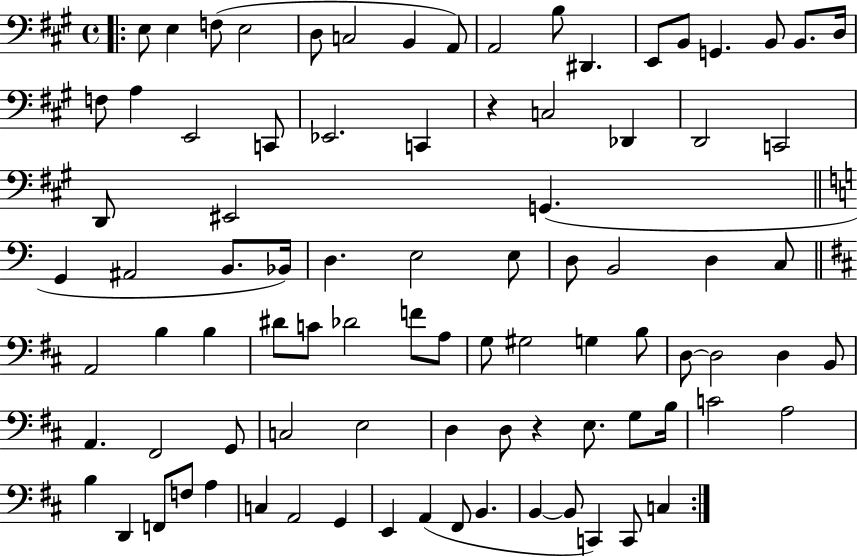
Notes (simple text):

E3/e E3/q F3/e E3/h D3/e C3/h B2/q A2/e A2/h B3/e D#2/q. E2/e B2/e G2/q. B2/e B2/e. D3/s F3/e A3/q E2/h C2/e Eb2/h. C2/q R/q C3/h Db2/q D2/h C2/h D2/e E#2/h G2/q. G2/q A#2/h B2/e. Bb2/s D3/q. E3/h E3/e D3/e B2/h D3/q C3/e A2/h B3/q B3/q D#4/e C4/e Db4/h F4/e A3/e G3/e G#3/h G3/q B3/e D3/e D3/h D3/q B2/e A2/q. F#2/h G2/e C3/h E3/h D3/q D3/e R/q E3/e. G3/e B3/s C4/h A3/h B3/q D2/q F2/e F3/e A3/q C3/q A2/h G2/q E2/q A2/q F#2/e B2/q. B2/q B2/e C2/q C2/e C3/q